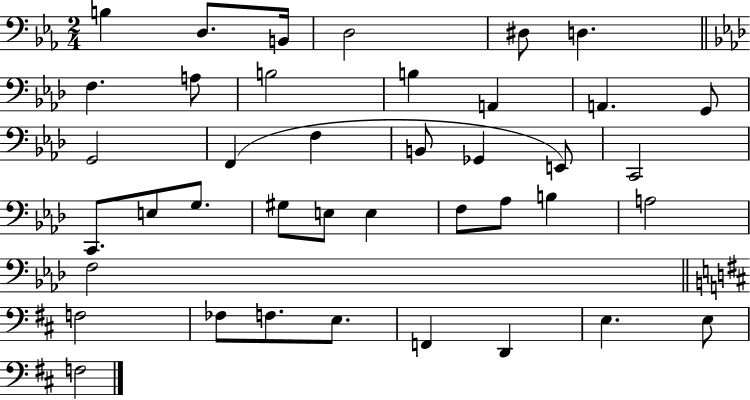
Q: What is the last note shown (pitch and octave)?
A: F3